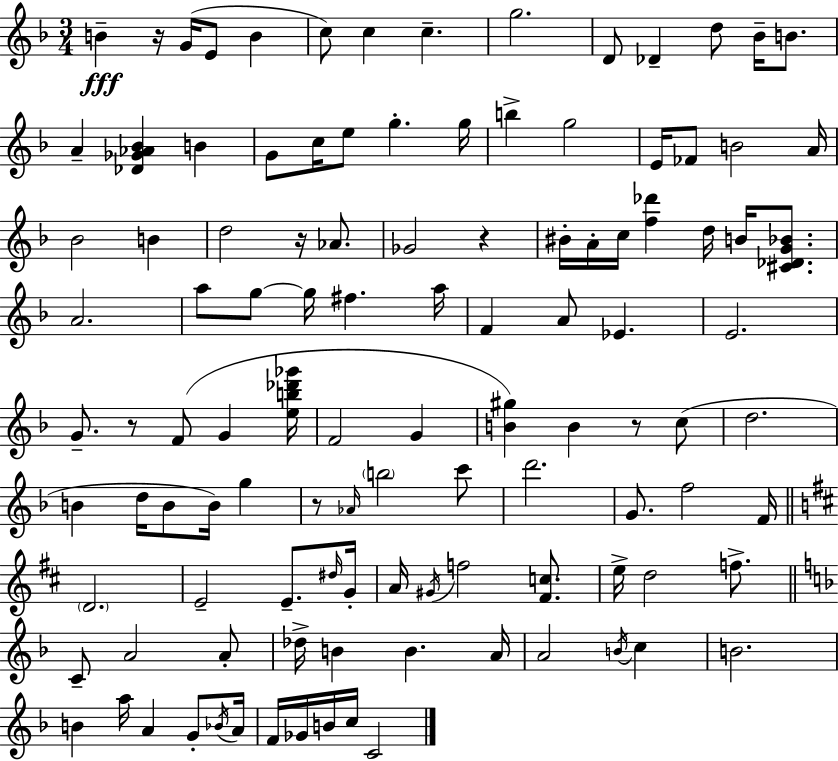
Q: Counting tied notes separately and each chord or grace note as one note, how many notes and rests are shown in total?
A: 111